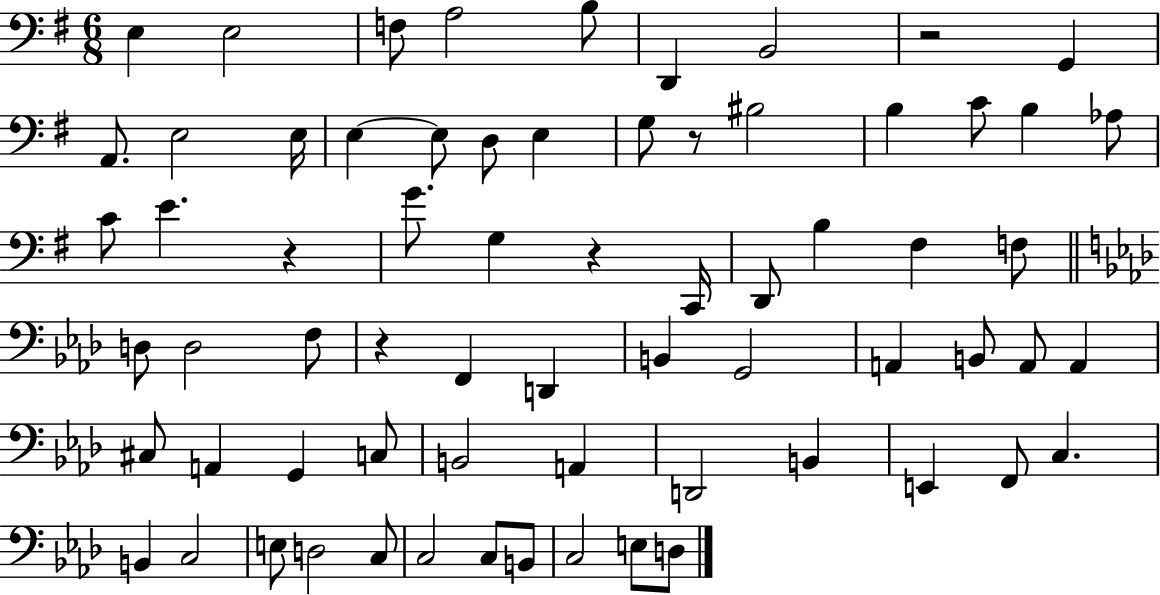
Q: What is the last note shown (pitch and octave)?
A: D3